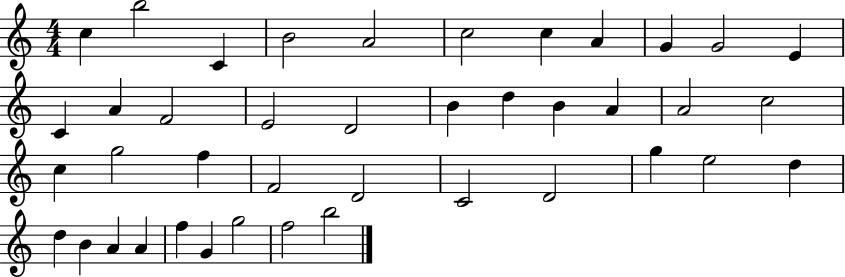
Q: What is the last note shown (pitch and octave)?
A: B5